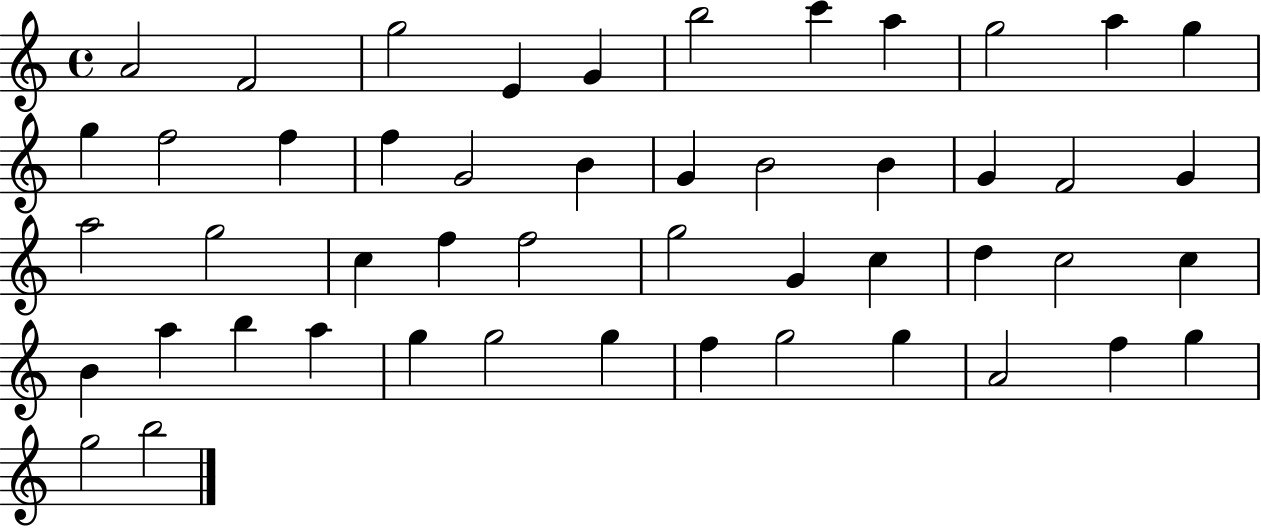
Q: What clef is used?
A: treble